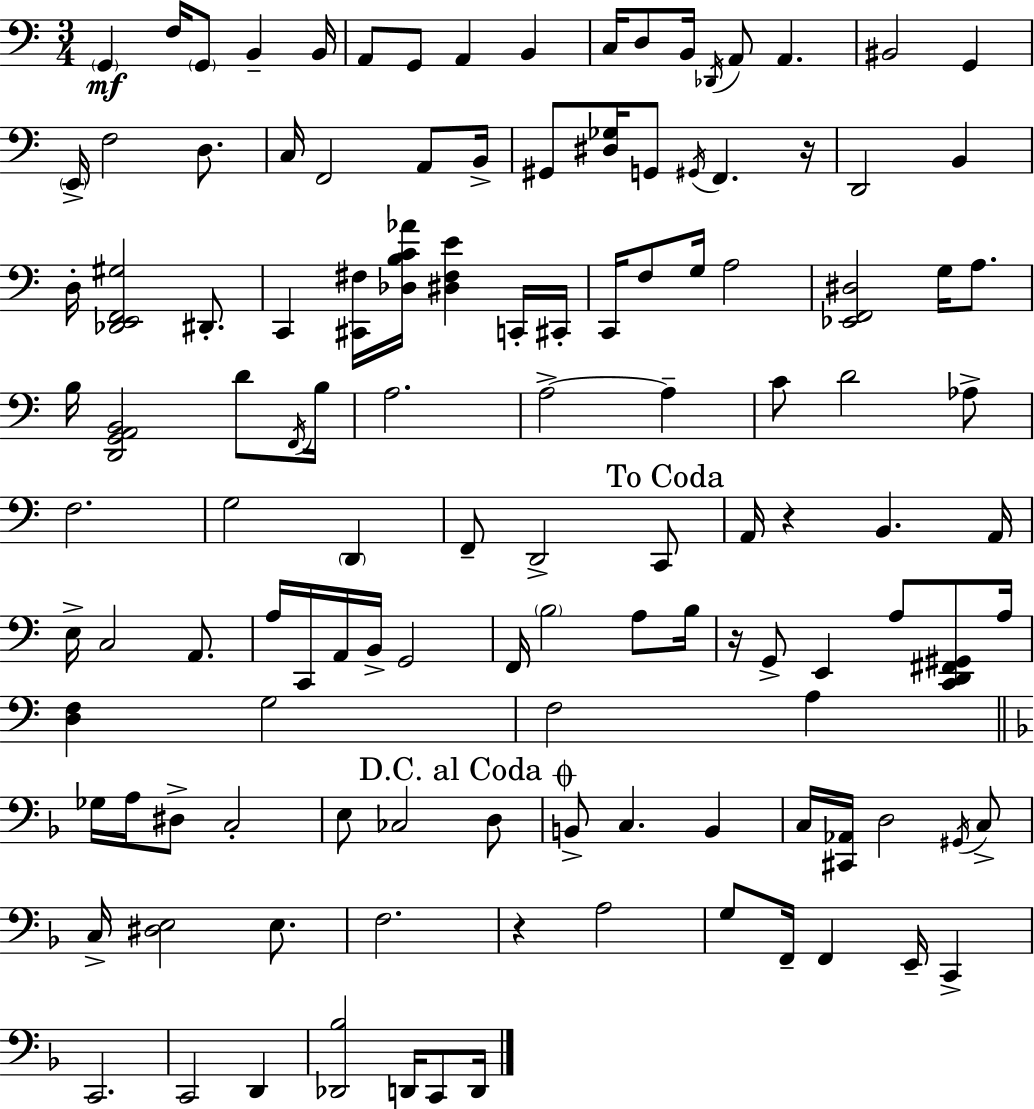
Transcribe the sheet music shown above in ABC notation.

X:1
T:
M:3/4
L:1/8
K:C clef=bass
!mf!G,,2 F,/2 G,, !tenuto!B,,2 B,,/2 | A,, G,, A,,2 B,,2 | C,/2 D, B,,/2 {/_D,,/2} A,, A,,3 | ^B,,4 G,,2 |
!accent!E,,/2 F,4 D,3/2 | C,/2 F,,4 A,, !accent!B,,/2 | ^G,, [^D,_G,]/2 =G,, {/^G,,/2} F,,3 z/2 | D,,4 B,,2 |
.D,/2 [_D,,E,,F,,^G,]4 .^D,,3/2 | C,,2 [^C,,^F,]/2 [_D,B,=C_A]/2 [^D,^F,E]2 .=C,,/2 .^C,,/2 | C,,/2 F, G,/2 A,4 | [_E,,F,,^D,]4 G,/2 A,3/2 |
B,/2 [D,,G,,A,,B,,]4 D {/F,,/2} B,/2 | A,6 | !accent!A,4- !tenuto!A,2 | C D4 !accent!_A, |
F,6 | G,4 D,,2 | !tenuto!F,, !accent!D,,4 C,, "^To Coda"| A,,/2 z2 B,,3 A,,/2 |
!accent!E,/2 C,4 A,,3/2 | A,/2 C,,/2 A,,/2 !accent!B,,/2 G,,4 | F,,/2 B,4 A, B,/2 | z/2 !accent!G,, E,,2 A, [C,,D,,^F,,^G,,] A,/2 |
[D,F,]2 G,4 | F,4 A,2 ||
K:F clef=bass
_G,/2 A,/2 !accent!^D, .C,4 | E, _C,4 D, "^D.C. al Coda"| !coda!!accent!=B,, C,3 =B,,2 | C,/2 [^C,,_A,,]/2 D,4 {/^G,,/2} !accent!=C, |
!accent!C,/2 [^D,E,]4 E,3/2 | F,6 | z2 A,4 | G, !tenuto!F,,/2 F,,2 !tenuto!E,,/2 !accent!C,,2 |
C,,6 | C,,4 D,,2 | [_D,,B,]4 =D,,/2 C,, =D,,/2 |]